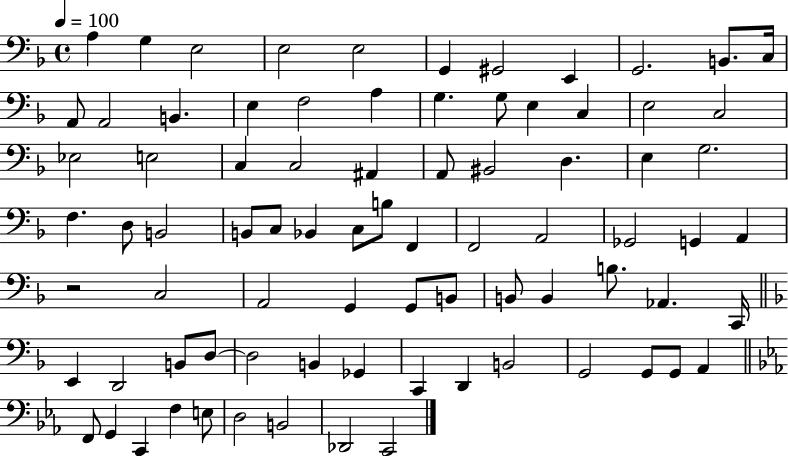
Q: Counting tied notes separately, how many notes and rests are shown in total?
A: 81